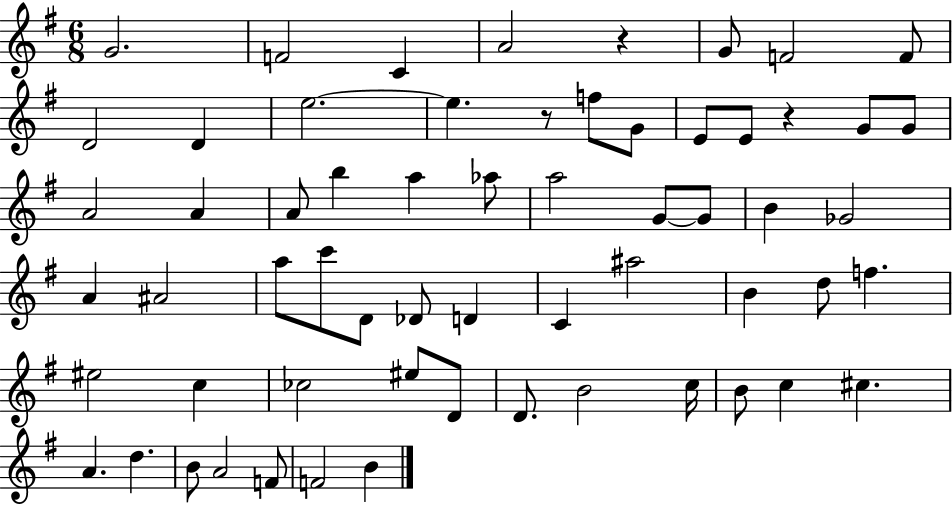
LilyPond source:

{
  \clef treble
  \numericTimeSignature
  \time 6/8
  \key g \major
  g'2. | f'2 c'4 | a'2 r4 | g'8 f'2 f'8 | \break d'2 d'4 | e''2.~ | e''4. r8 f''8 g'8 | e'8 e'8 r4 g'8 g'8 | \break a'2 a'4 | a'8 b''4 a''4 aes''8 | a''2 g'8~ g'8 | b'4 ges'2 | \break a'4 ais'2 | a''8 c'''8 d'8 des'8 d'4 | c'4 ais''2 | b'4 d''8 f''4. | \break eis''2 c''4 | ces''2 eis''8 d'8 | d'8. b'2 c''16 | b'8 c''4 cis''4. | \break a'4. d''4. | b'8 a'2 f'8 | f'2 b'4 | \bar "|."
}